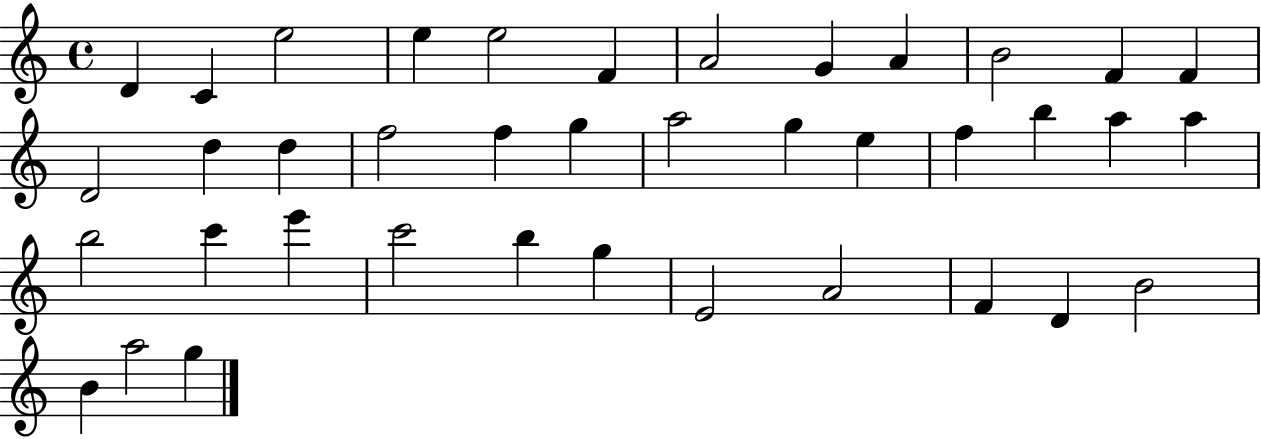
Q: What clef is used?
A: treble